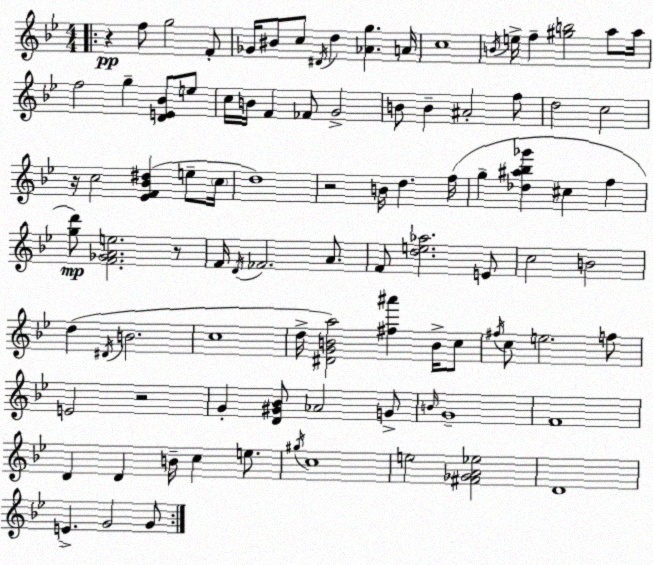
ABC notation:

X:1
T:
M:4/4
L:1/8
K:Gm
|: !pp!z2 f g4 .F | _G/2 ^B c {/^D/2} =d2 [_A=g]3 =A/2 | c8 | {/=B/2} !accent!=e/2 !tenuto!f2 [^g=b]4 a a/2 |
f4 !tenuto!g2 [D=EB] =e | c/2 =B/2 F2 _F !accent!G4 | =B !tenuto!=B2 .^A4 f | d4 c4 |
z/2 c4 ([EFB^d]2 !tenuto!=e c/2 | d8) | z4 =B/2 d3 (f/2 | !tenuto!g2 [_d^ab_g']2 ^c2 f2 |
!mp![gd']) [F_GA=e]6 z | F/2 {/D/2} _F6 A3/2 | F [d=e_a]6 =E | c4 =B4 |
(d2 {/^D/2} =B6 | c8 | !accent!d/2 [^DG=Ba]4) [^f^a']2 !accent!=B/2 c | {/^f/2} c =e6 =f |
=E4 z4 | .G2 [D^GB] _A4 !accent!=G | {=B/2} !tenuto!G8 | F8 |
D2 D2 !tenuto!=B/2 c2 =e3/2 | {/^g/2} c8 | =e4 [^F_GA_e]4 | D8 |
!accent!=E3 G4 G :|